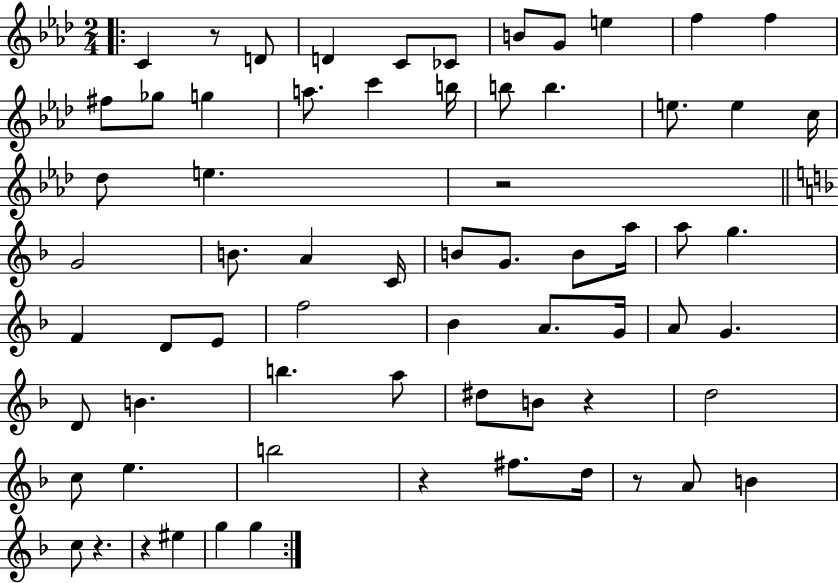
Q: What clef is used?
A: treble